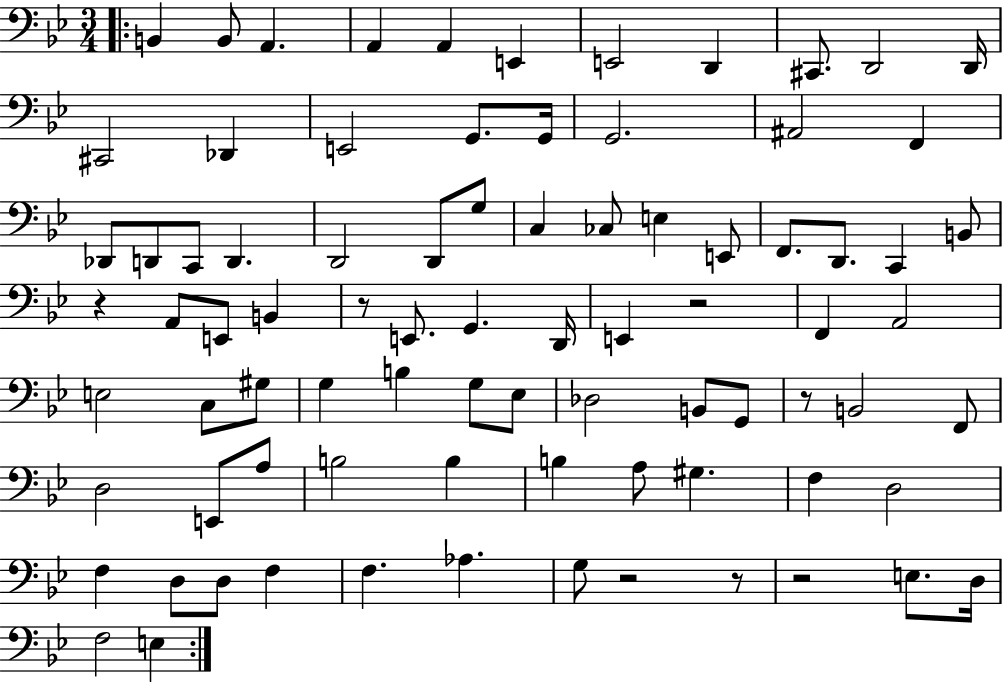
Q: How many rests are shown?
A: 7